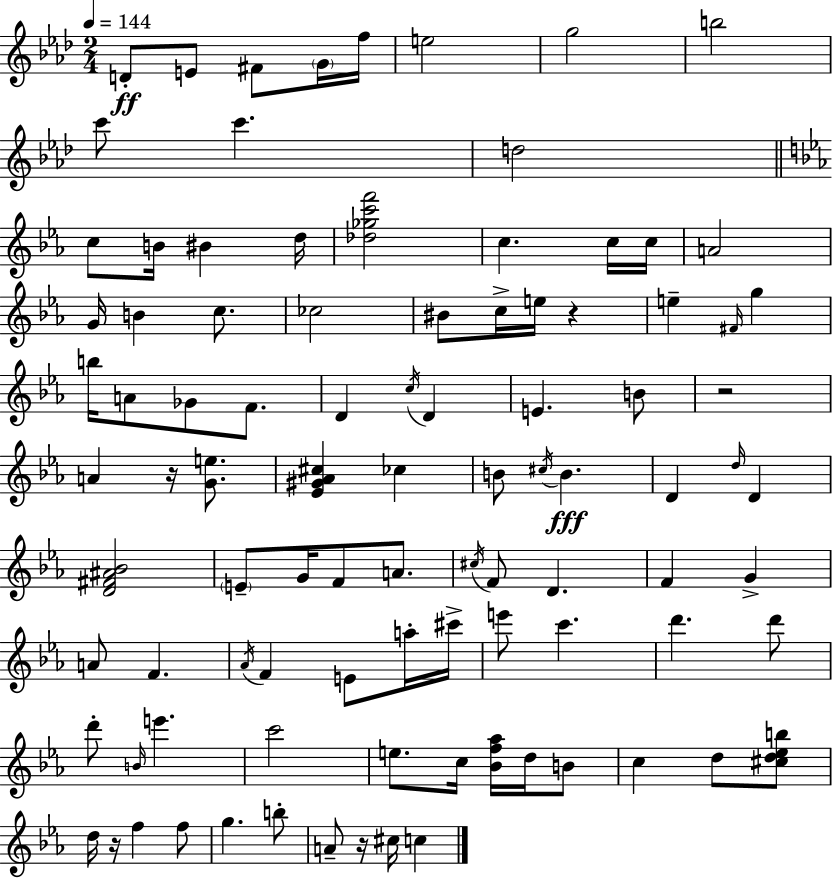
D4/e E4/e F#4/e G4/s F5/s E5/h G5/h B5/h C6/e C6/q. D5/h C5/e B4/s B#4/q D5/s [Db5,Gb5,C6,F6]/h C5/q. C5/s C5/s A4/h G4/s B4/q C5/e. Cb5/h B#4/e C5/s E5/s R/q E5/q {F#4/s} G5/q B5/s A4/e Gb4/e F4/e. D4/q {C5/s} D4/q E4/q. B4/e R/h A4/q R/s [G4,E5]/e. [Eb4,G#4,Ab4,C#5]/q Cb5/q B4/e {C#5/s} B4/q. D4/q {D5/s} D4/q [D4,F#4,A#4,Bb4]/h E4/e G4/s F4/e A4/e. {C#5/s} F4/e D4/q. F4/q G4/q A4/e F4/q. {Ab4/s} F4/q E4/e A5/s C#6/s E6/e C6/q. D6/q. D6/e D6/e {B4/s} E6/q. C6/h E5/e. C5/s [Bb4,F5,Ab5]/s D5/s B4/e C5/q D5/e [C#5,D5,Eb5,B5]/e D5/s R/s F5/q F5/e G5/q. B5/e A4/e R/s C#5/s C5/q